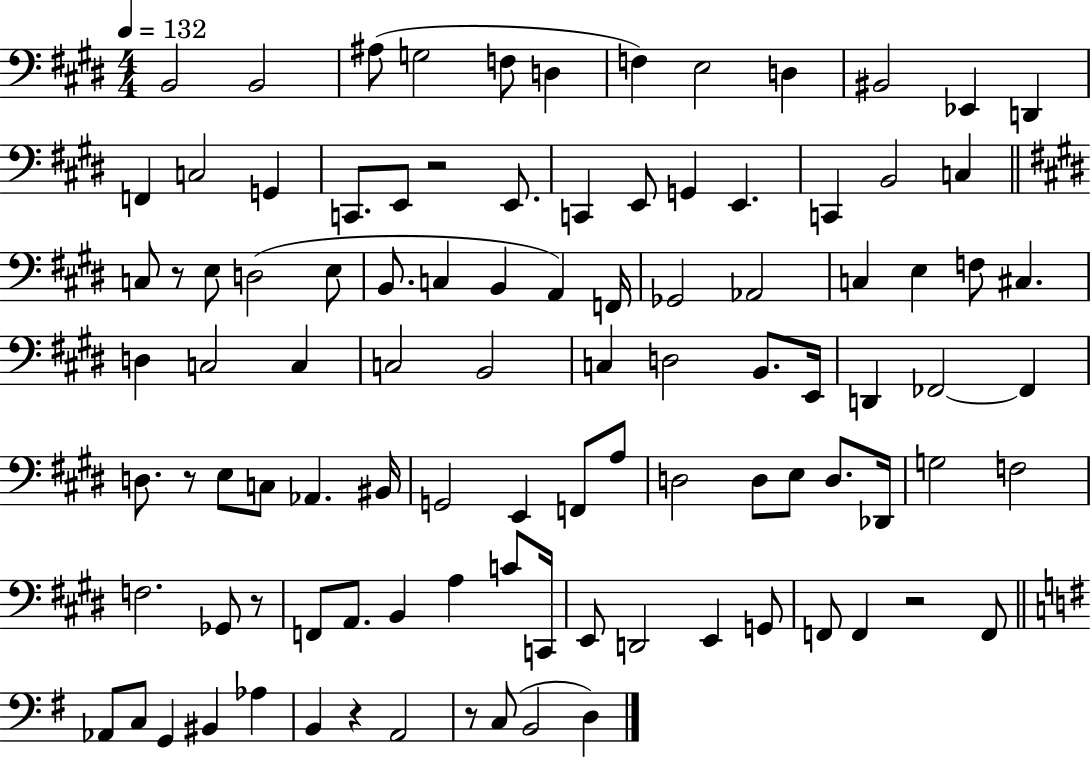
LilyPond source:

{
  \clef bass
  \numericTimeSignature
  \time 4/4
  \key e \major
  \tempo 4 = 132
  b,2 b,2 | ais8( g2 f8 d4 | f4) e2 d4 | bis,2 ees,4 d,4 | \break f,4 c2 g,4 | c,8. e,8 r2 e,8. | c,4 e,8 g,4 e,4. | c,4 b,2 c4 | \break \bar "||" \break \key e \major c8 r8 e8 d2( e8 | b,8. c4 b,4 a,4) f,16 | ges,2 aes,2 | c4 e4 f8 cis4. | \break d4 c2 c4 | c2 b,2 | c4 d2 b,8. e,16 | d,4 fes,2~ fes,4 | \break d8. r8 e8 c8 aes,4. bis,16 | g,2 e,4 f,8 a8 | d2 d8 e8 d8. des,16 | g2 f2 | \break f2. ges,8 r8 | f,8 a,8. b,4 a4 c'8 c,16 | e,8 d,2 e,4 g,8 | f,8 f,4 r2 f,8 | \break \bar "||" \break \key g \major aes,8 c8 g,4 bis,4 aes4 | b,4 r4 a,2 | r8 c8( b,2 d4) | \bar "|."
}